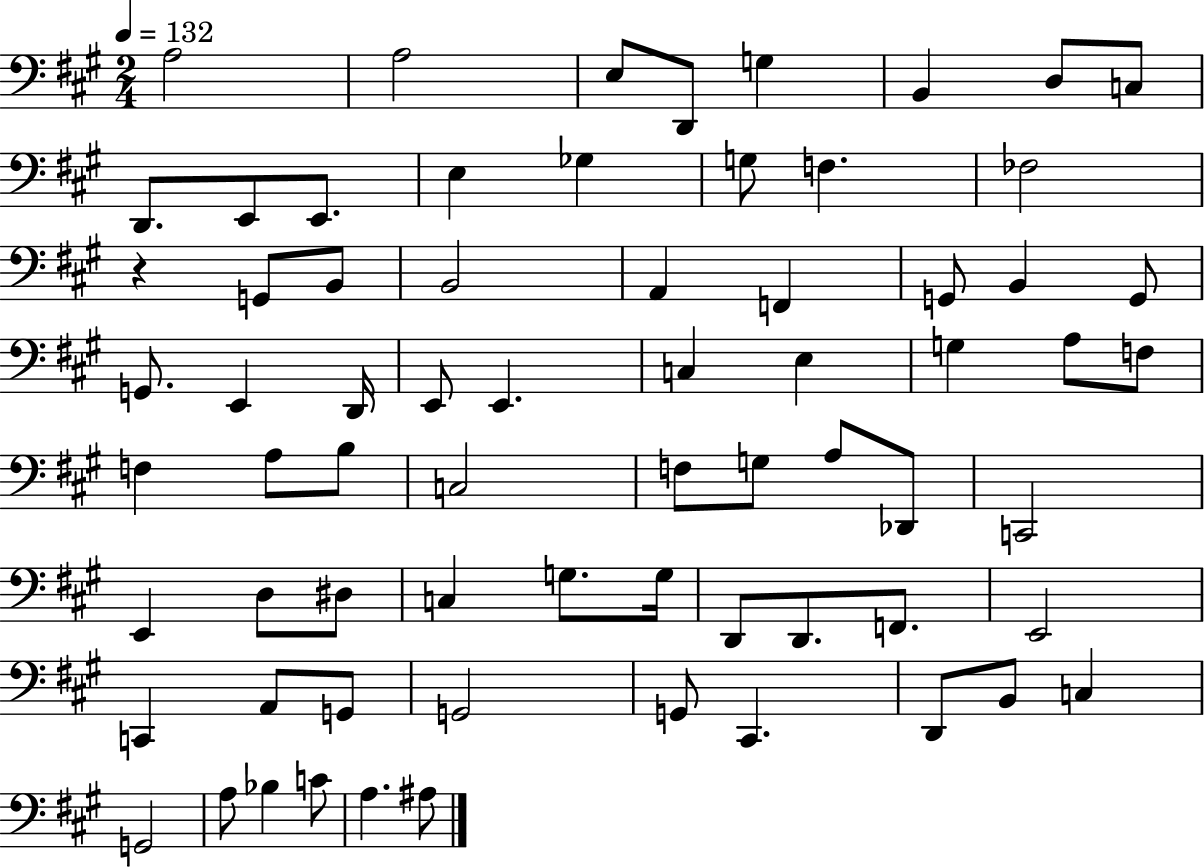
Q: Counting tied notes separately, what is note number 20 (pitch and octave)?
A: A2